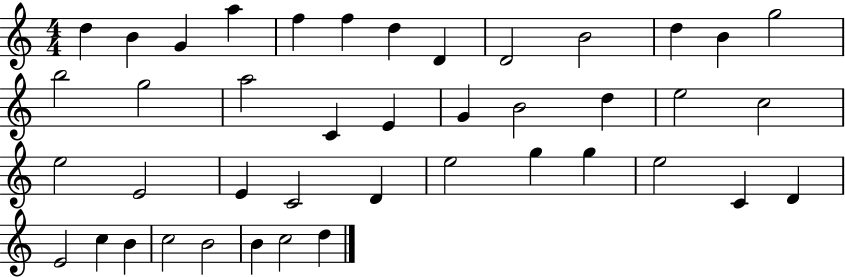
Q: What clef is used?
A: treble